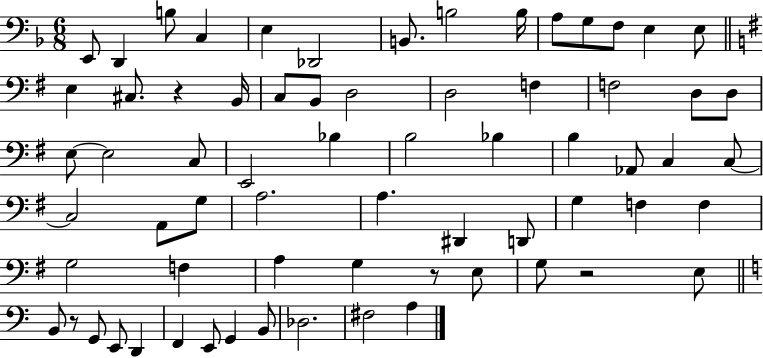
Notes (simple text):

E2/e D2/q B3/e C3/q E3/q Db2/h B2/e. B3/h B3/s A3/e G3/e F3/e E3/q E3/e E3/q C#3/e. R/q B2/s C3/e B2/e D3/h D3/h F3/q F3/h D3/e D3/e E3/e E3/h C3/e E2/h Bb3/q B3/h Bb3/q B3/q Ab2/e C3/q C3/e C3/h A2/e G3/e A3/h. A3/q. D#2/q D2/e G3/q F3/q F3/q G3/h F3/q A3/q G3/q R/e E3/e G3/e R/h E3/e B2/e R/e G2/e E2/e D2/q F2/q E2/e G2/q B2/e Db3/h. F#3/h A3/q